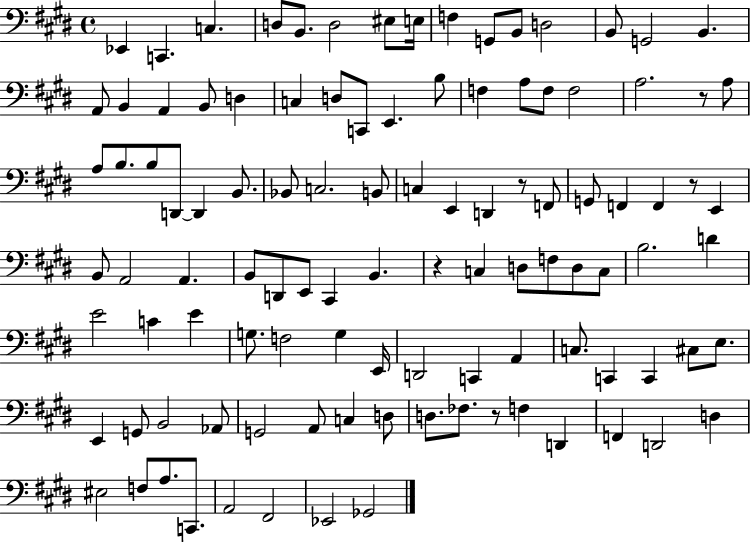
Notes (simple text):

Eb2/q C2/q. C3/q. D3/e B2/e. D3/h E#3/e E3/s F3/q G2/e B2/e D3/h B2/e G2/h B2/q. A2/e B2/q A2/q B2/e D3/q C3/q D3/e C2/e E2/q. B3/e F3/q A3/e F3/e F3/h A3/h. R/e A3/e A3/e B3/e. B3/e D2/e D2/q B2/e. Bb2/e C3/h. B2/e C3/q E2/q D2/q R/e F2/e G2/e F2/q F2/q R/e E2/q B2/e A2/h A2/q. B2/e D2/e E2/e C#2/q B2/q. R/q C3/q D3/e F3/e D3/e C3/e B3/h. D4/q E4/h C4/q E4/q G3/e. F3/h G3/q E2/s D2/h C2/q A2/q C3/e. C2/q C2/q C#3/e E3/e. E2/q G2/e B2/h Ab2/e G2/h A2/e C3/q D3/e D3/e. Fb3/e. R/e F3/q D2/q F2/q D2/h D3/q E#3/h F3/e A3/e. C2/e. A2/h F#2/h Eb2/h Gb2/h